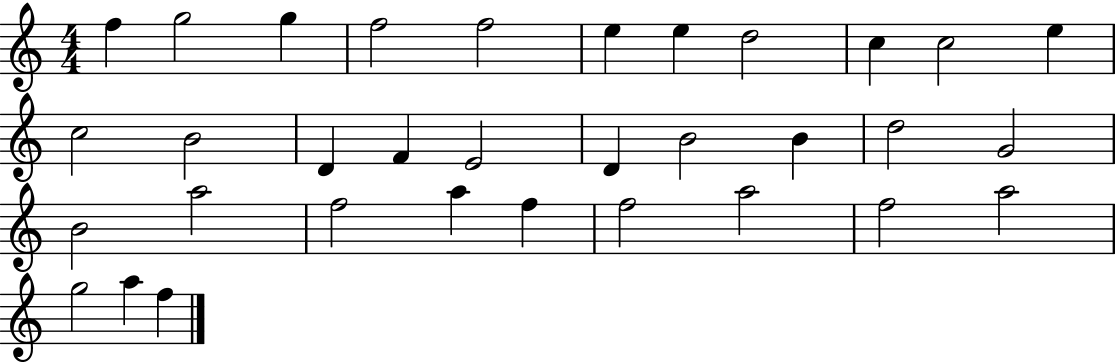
X:1
T:
M:4/4
L:1/8
K:C
f2 g4 g2 | f4 f4 | e2 e2 d4 | c2 c4 e2 |
c4 B4 | D2 F2 E4 | D2 B4 B2 | d4 G4 |
B4 a4 | f4 a2 f2 | f4 a4 | f4 a4 |
g4 a2 f2 |]